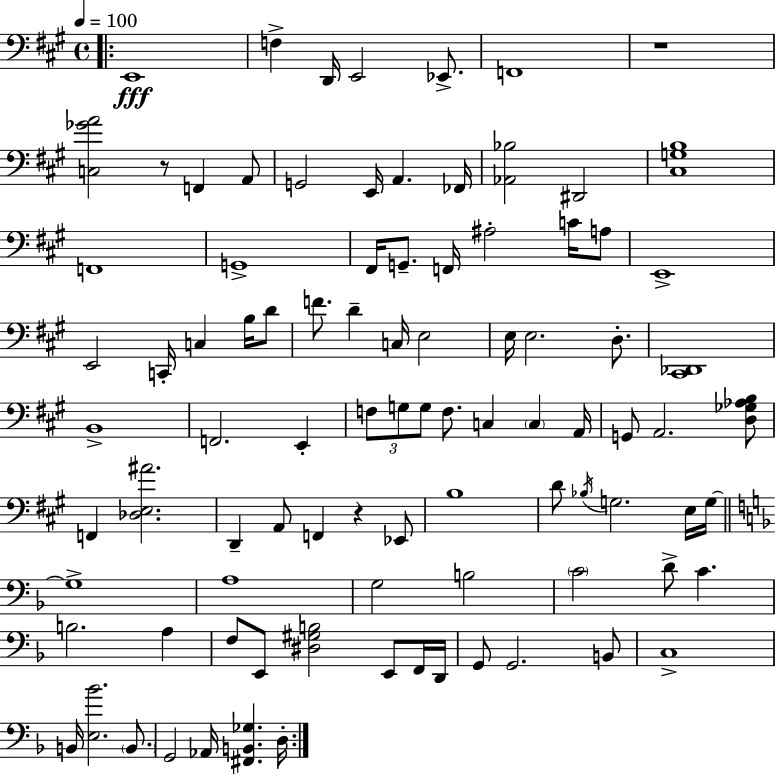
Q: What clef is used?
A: bass